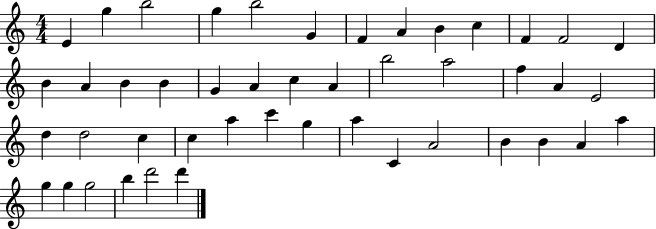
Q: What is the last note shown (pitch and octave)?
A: D6